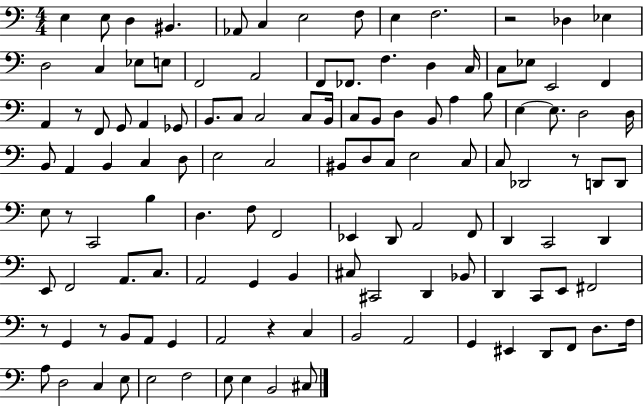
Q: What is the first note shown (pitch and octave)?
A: E3